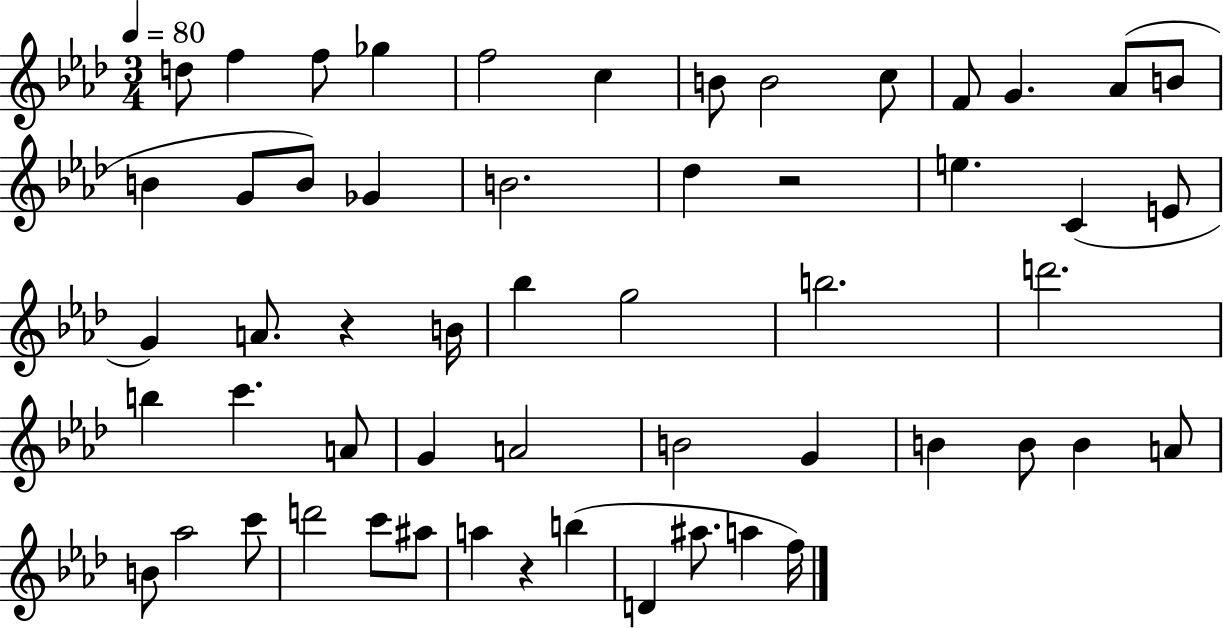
{
  \clef treble
  \numericTimeSignature
  \time 3/4
  \key aes \major
  \tempo 4 = 80
  d''8 f''4 f''8 ges''4 | f''2 c''4 | b'8 b'2 c''8 | f'8 g'4. aes'8( b'8 | \break b'4 g'8 b'8) ges'4 | b'2. | des''4 r2 | e''4. c'4( e'8 | \break g'4) a'8. r4 b'16 | bes''4 g''2 | b''2. | d'''2. | \break b''4 c'''4. a'8 | g'4 a'2 | b'2 g'4 | b'4 b'8 b'4 a'8 | \break b'8 aes''2 c'''8 | d'''2 c'''8 ais''8 | a''4 r4 b''4( | d'4 ais''8. a''4 f''16) | \break \bar "|."
}